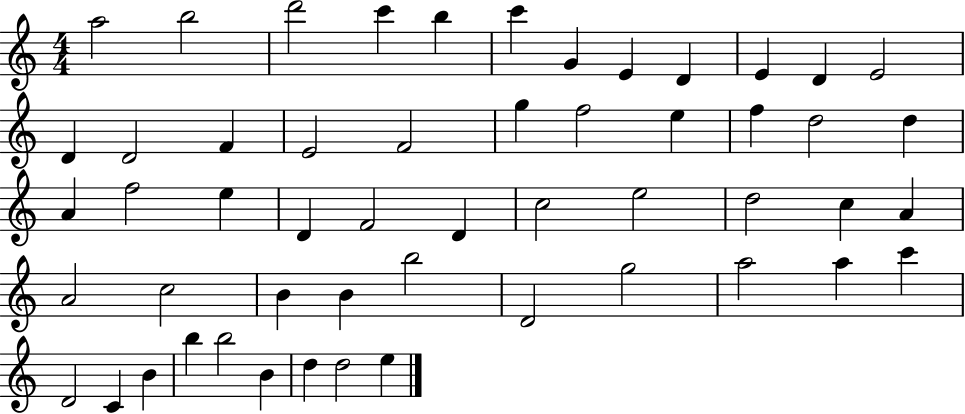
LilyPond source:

{
  \clef treble
  \numericTimeSignature
  \time 4/4
  \key c \major
  a''2 b''2 | d'''2 c'''4 b''4 | c'''4 g'4 e'4 d'4 | e'4 d'4 e'2 | \break d'4 d'2 f'4 | e'2 f'2 | g''4 f''2 e''4 | f''4 d''2 d''4 | \break a'4 f''2 e''4 | d'4 f'2 d'4 | c''2 e''2 | d''2 c''4 a'4 | \break a'2 c''2 | b'4 b'4 b''2 | d'2 g''2 | a''2 a''4 c'''4 | \break d'2 c'4 b'4 | b''4 b''2 b'4 | d''4 d''2 e''4 | \bar "|."
}